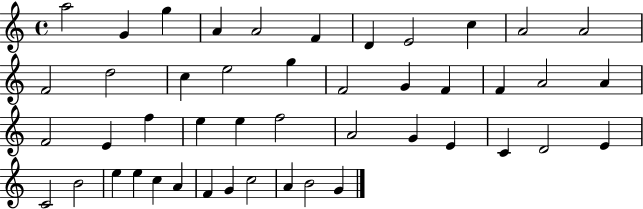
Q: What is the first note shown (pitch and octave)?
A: A5